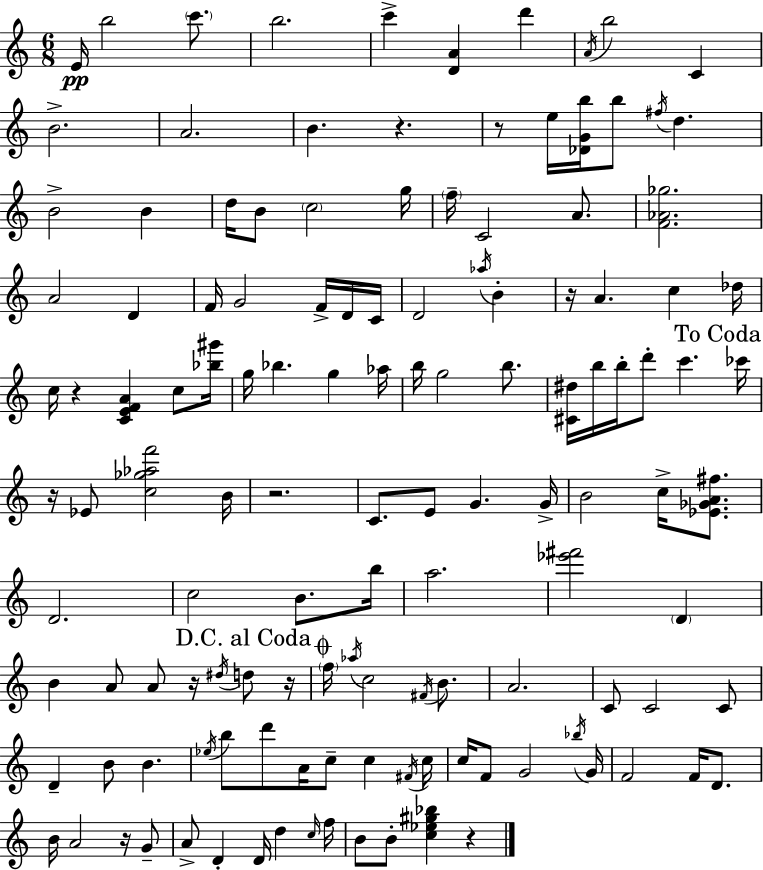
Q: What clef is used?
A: treble